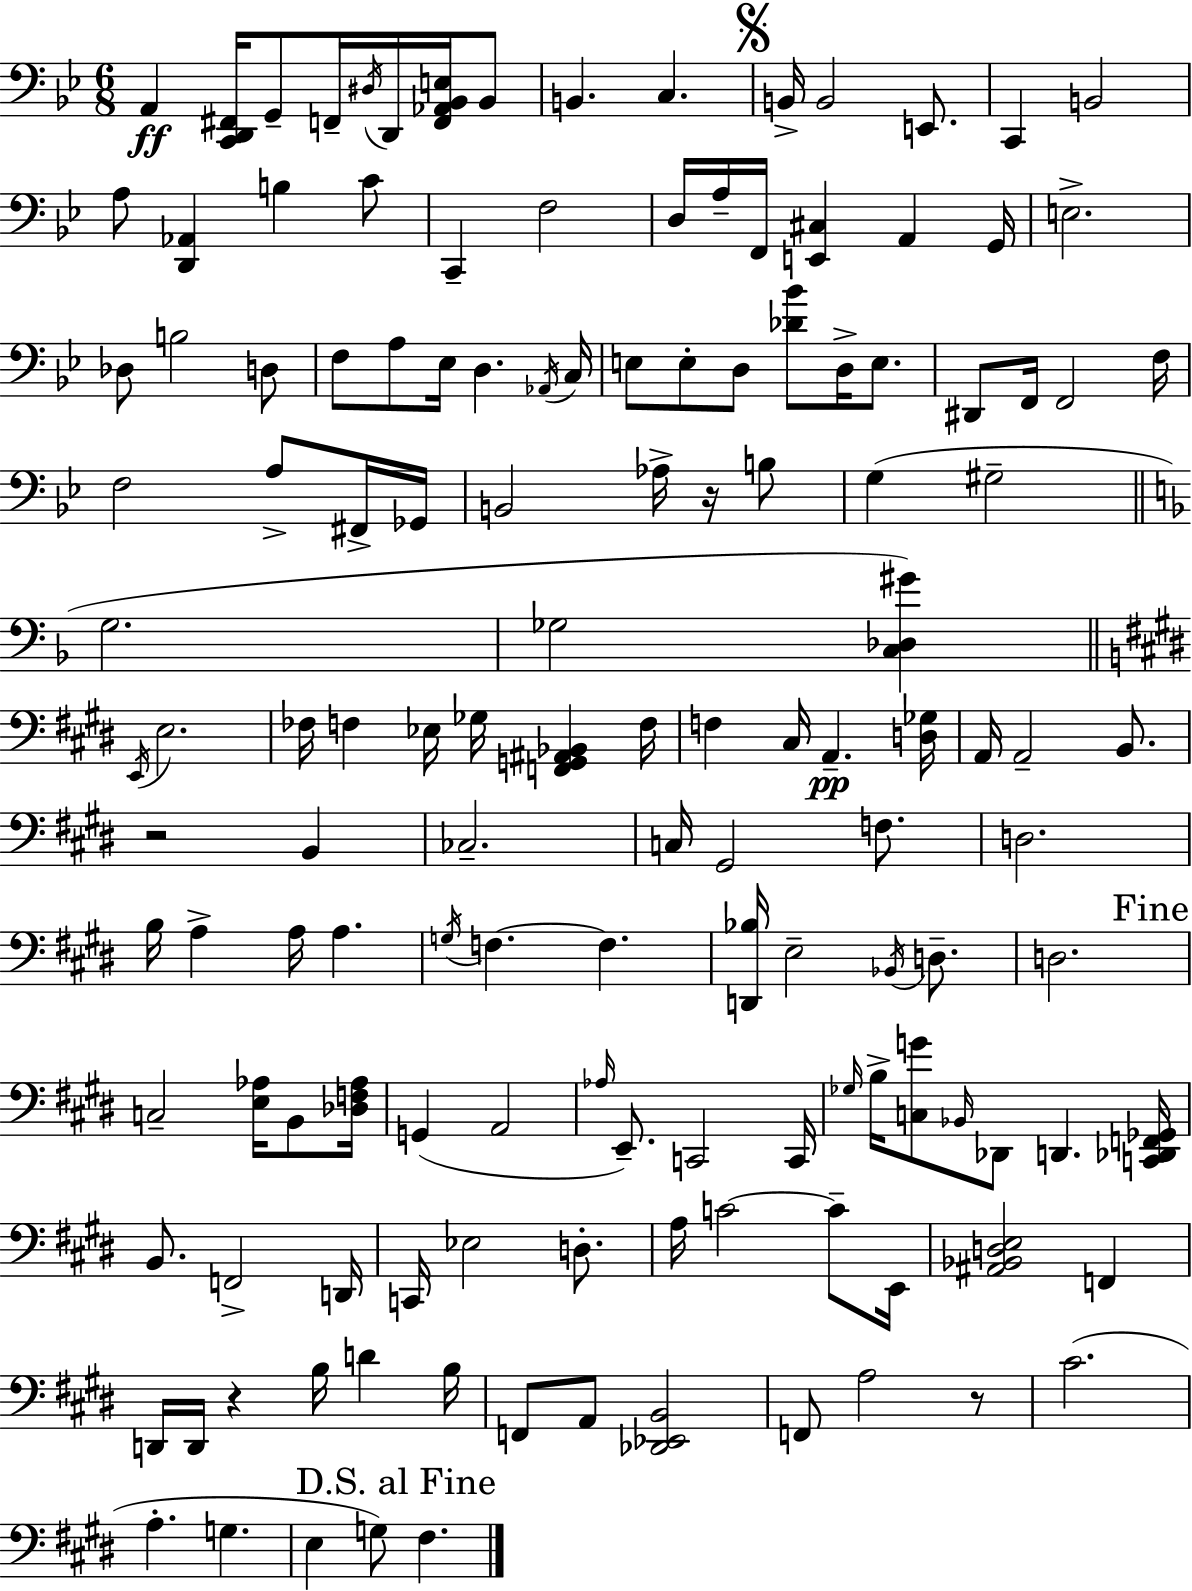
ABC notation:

X:1
T:
M:6/8
L:1/8
K:Gm clef=bass
!ff!A,,2 [C,,D,,^F,,]/2 !tenuto!G,, !tenuto!=F,,/2 {/^D,/2} =D,,/2 [=F,,_A,,B,,=E,]/2 B,, | =B,,3 C,3 !segno!| !accent!=B,,/2 =B,,4 =E,,3/2 | C,,2 =B,,4 |
A, [D,,_A,,]2 =B,2 C | !tenuto!C,,2 F,4 | D,/2 !tenuto!A,/2 F,,/2 [=E,,^C,]2 A,,2 G,,/2 | !accent!=E,6 |
_D, =B,4 =D, | F, A, E,/2 D,3 {/_A,,/2} C,/2 | =E, .=E, D, [_DB] !accent!=D,/2 =E,3/2 | ^D,, F,,/2 F,,4 F,/2 |
F,4 !accent!A, !accent!^F,,/2 _G,,/2 | =B,,4 !accent!_A,/2 z/2 =B, | (G,2 !tenuto!^G,4 ||
K:F clef=bass
G,6 | _G,4 [C,_D,^G]2) ||
K:E clef=bass
{/E,,/2} E,6 | _F,/2 =F,2 _E,/2 _G,/2 [=F,,=G,,^A,,_B,,]2 =F,/2 | =F,2 C,/2 !pp!!tenuto!A,,3 [=D,_G,]/2 | A,,/2 !tenuto!A,,4 B,,3/2 |
z4 B,,2 | !tenuto!_C,6 | =C,/2 G,,4 =F,3/2 | =D,6 |
B,/2 !accent!A,2 A,/2 A,3 | {/=G,/2} =F,3- =F,3 | [=D,,_B,]/2 !tenuto!E,4 {/_B,,/2} !tenuto!=D,3/2 | =D,6 "^Fine"|
!tenuto!=C,4 [E,_A,]/2 B,, [_D,=F,_A,]/2 | (=G,,2 A,,4 | {_A,/2} !tenuto!E,,3/2) =C,,4 =C,,/2 | {_G,/2} !accent!B,/2 [=C,=G] {_B,,/2} _D,, =D,,3 [=C,,_D,,=F,,_G,,]/2 |
B,,3/2 !accent!=F,,4 =D,,/2 | =C,,/2 _E,4 .=D,3/2 | A,/2 =C4- !tenuto!=C E,,/2 | [^A,,_B,,=D,E,]4 =F,,2 |
=D,,/2 =D,,/2 z2 B,/2 =D2 B,/2 | =F,, A,, [_D,,_E,,B,,]4 | =F,, A,4 z | (C6 |
.A,3 =G,3 | E,2 =G,) F,3 "^D.S. al Fine"|]